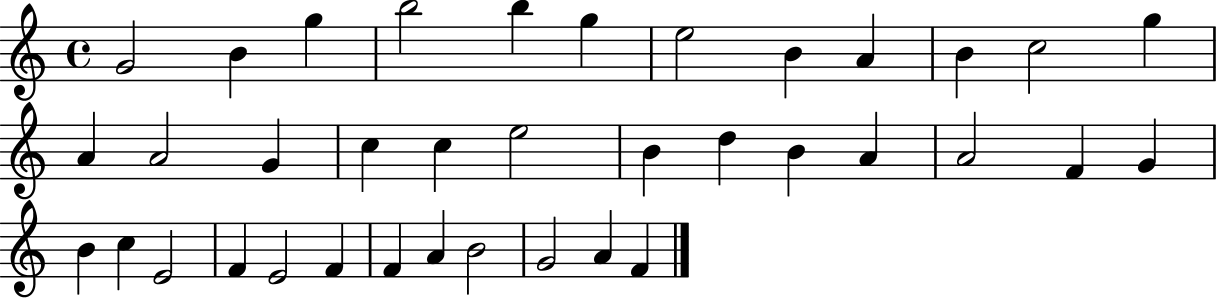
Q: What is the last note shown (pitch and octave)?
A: F4